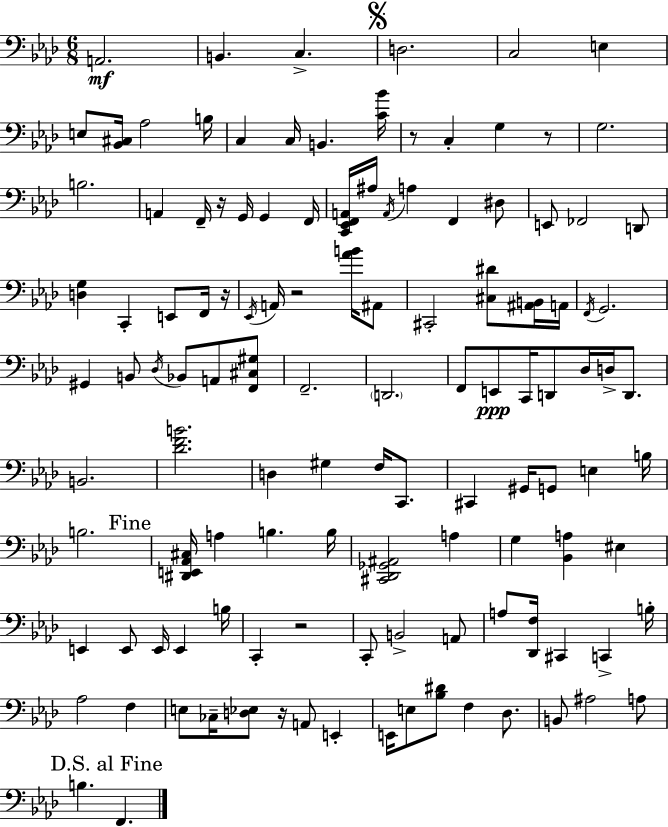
A2/h. B2/q. C3/q. D3/h. C3/h E3/q E3/e [Bb2,C#3]/s Ab3/h B3/s C3/q C3/s B2/q. [C4,Bb4]/s R/e C3/q G3/q R/e G3/h. B3/h. A2/q F2/s R/s G2/s G2/q F2/s [C2,Eb2,F2,A2]/s A#3/s {A2/s} A3/q F2/q D#3/e E2/e Fb2/h D2/e [D3,G3]/q C2/q E2/e F2/s R/s {Eb2/s} A2/s R/h [Ab4,B4]/s A#2/e C#2/h [C#3,D#4]/e [A#2,B2]/s A2/s {F2/s} G2/h. G#2/q B2/e {Db3/s} Bb2/e A2/e [F2,C#3,G#3]/e F2/h. D2/h. F2/e E2/e C2/s D2/e Db3/s D3/s D2/e. B2/h. [Db4,F4,B4]/h. D3/q G#3/q F3/s C2/e. C#2/q G#2/s G2/e E3/q B3/s B3/h. [D#2,E2,Ab2,C#3]/s A3/q B3/q. B3/s [C#2,Db2,Gb2,A#2]/h A3/q G3/q [Bb2,A3]/q E#3/q E2/q E2/e E2/s E2/q B3/s C2/q R/h C2/e B2/h A2/e A3/e [Db2,F3]/s C#2/q C2/q B3/s Ab3/h F3/q E3/e Cb3/s [D3,Eb3]/e R/s A2/e E2/q E2/s E3/e [Bb3,D#4]/e F3/q Db3/e. B2/e A#3/h A3/e B3/q. F2/q.